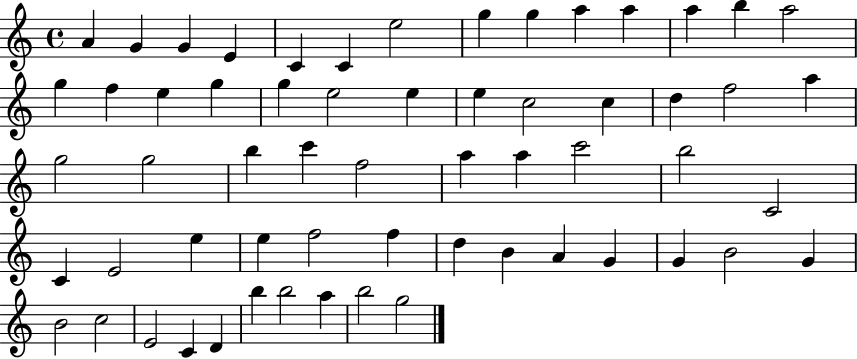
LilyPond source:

{
  \clef treble
  \time 4/4
  \defaultTimeSignature
  \key c \major
  a'4 g'4 g'4 e'4 | c'4 c'4 e''2 | g''4 g''4 a''4 a''4 | a''4 b''4 a''2 | \break g''4 f''4 e''4 g''4 | g''4 e''2 e''4 | e''4 c''2 c''4 | d''4 f''2 a''4 | \break g''2 g''2 | b''4 c'''4 f''2 | a''4 a''4 c'''2 | b''2 c'2 | \break c'4 e'2 e''4 | e''4 f''2 f''4 | d''4 b'4 a'4 g'4 | g'4 b'2 g'4 | \break b'2 c''2 | e'2 c'4 d'4 | b''4 b''2 a''4 | b''2 g''2 | \break \bar "|."
}